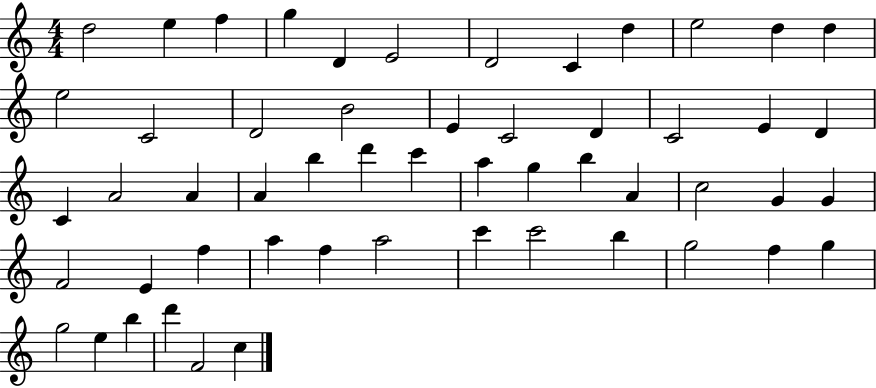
D5/h E5/q F5/q G5/q D4/q E4/h D4/h C4/q D5/q E5/h D5/q D5/q E5/h C4/h D4/h B4/h E4/q C4/h D4/q C4/h E4/q D4/q C4/q A4/h A4/q A4/q B5/q D6/q C6/q A5/q G5/q B5/q A4/q C5/h G4/q G4/q F4/h E4/q F5/q A5/q F5/q A5/h C6/q C6/h B5/q G5/h F5/q G5/q G5/h E5/q B5/q D6/q F4/h C5/q